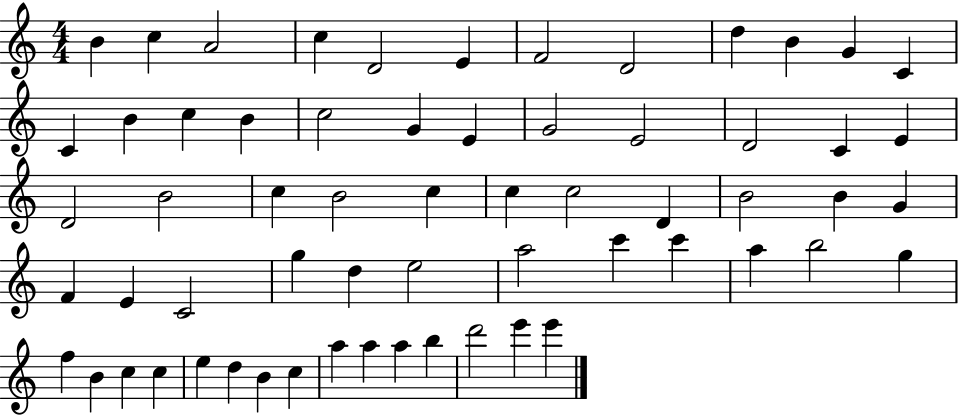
{
  \clef treble
  \numericTimeSignature
  \time 4/4
  \key c \major
  b'4 c''4 a'2 | c''4 d'2 e'4 | f'2 d'2 | d''4 b'4 g'4 c'4 | \break c'4 b'4 c''4 b'4 | c''2 g'4 e'4 | g'2 e'2 | d'2 c'4 e'4 | \break d'2 b'2 | c''4 b'2 c''4 | c''4 c''2 d'4 | b'2 b'4 g'4 | \break f'4 e'4 c'2 | g''4 d''4 e''2 | a''2 c'''4 c'''4 | a''4 b''2 g''4 | \break f''4 b'4 c''4 c''4 | e''4 d''4 b'4 c''4 | a''4 a''4 a''4 b''4 | d'''2 e'''4 e'''4 | \break \bar "|."
}